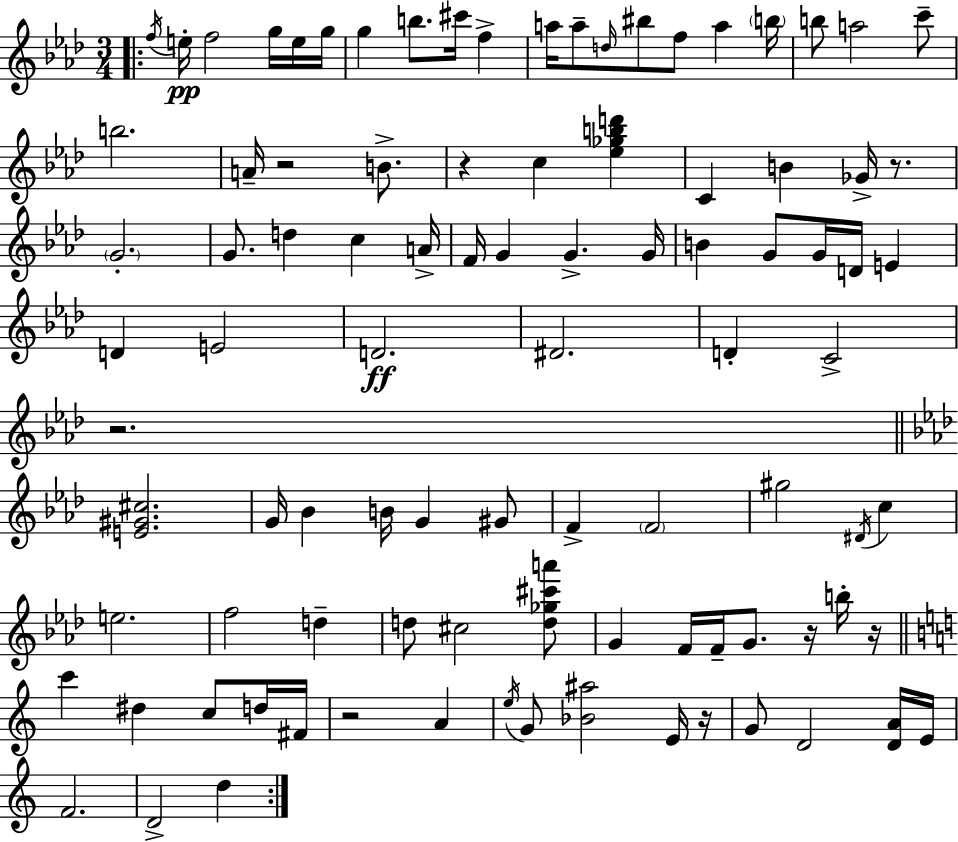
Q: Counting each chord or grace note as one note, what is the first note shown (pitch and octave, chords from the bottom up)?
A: F5